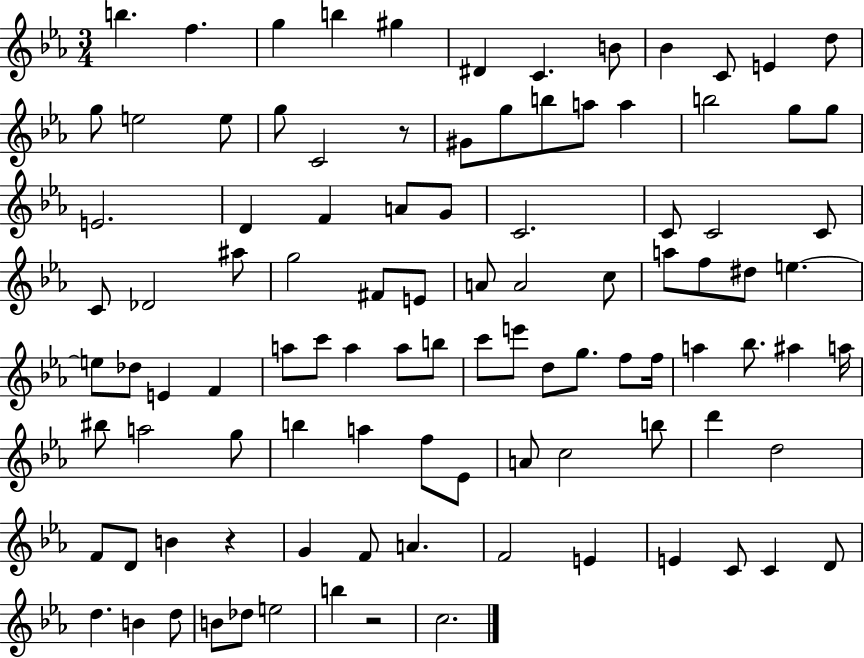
B5/q. F5/q. G5/q B5/q G#5/q D#4/q C4/q. B4/e Bb4/q C4/e E4/q D5/e G5/e E5/h E5/e G5/e C4/h R/e G#4/e G5/e B5/e A5/e A5/q B5/h G5/e G5/e E4/h. D4/q F4/q A4/e G4/e C4/h. C4/e C4/h C4/e C4/e Db4/h A#5/e G5/h F#4/e E4/e A4/e A4/h C5/e A5/e F5/e D#5/e E5/q. E5/e Db5/e E4/q F4/q A5/e C6/e A5/q A5/e B5/e C6/e E6/e D5/e G5/e. F5/e F5/s A5/q Bb5/e. A#5/q A5/s B#5/e A5/h G5/e B5/q A5/q F5/e Eb4/e A4/e C5/h B5/e D6/q D5/h F4/e D4/e B4/q R/q G4/q F4/e A4/q. F4/h E4/q E4/q C4/e C4/q D4/e D5/q. B4/q D5/e B4/e Db5/e E5/h B5/q R/h C5/h.